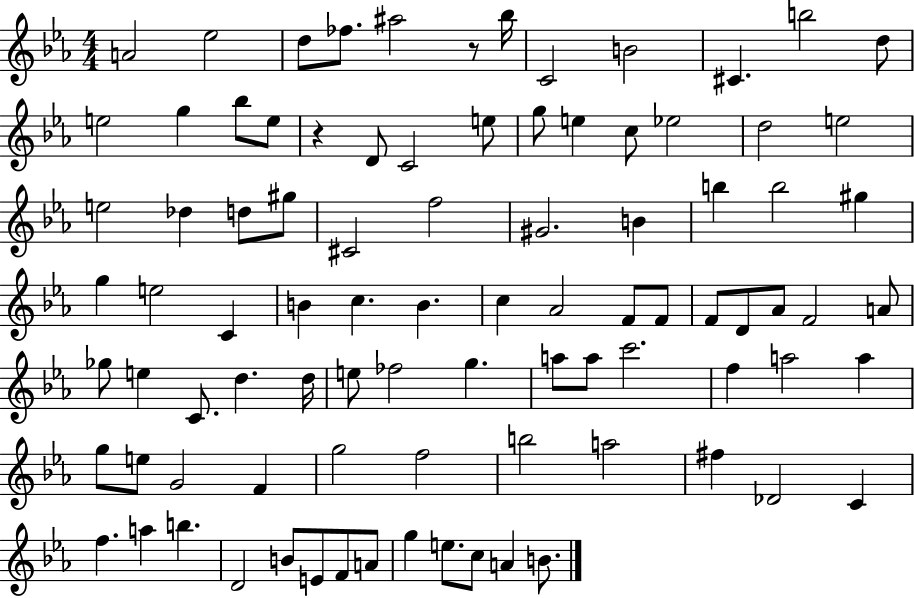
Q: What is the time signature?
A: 4/4